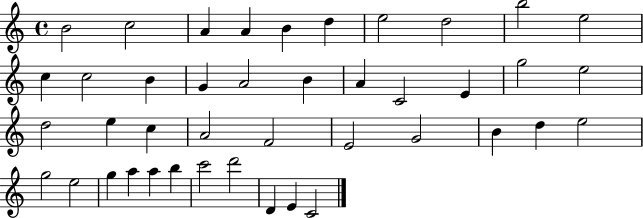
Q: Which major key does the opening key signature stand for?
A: C major